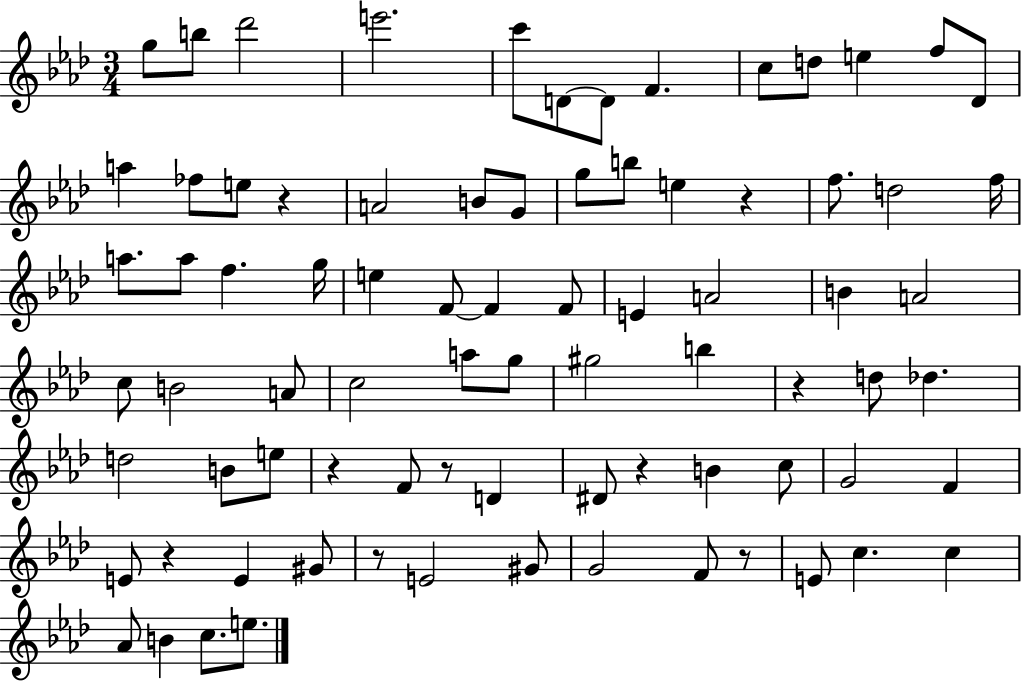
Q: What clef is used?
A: treble